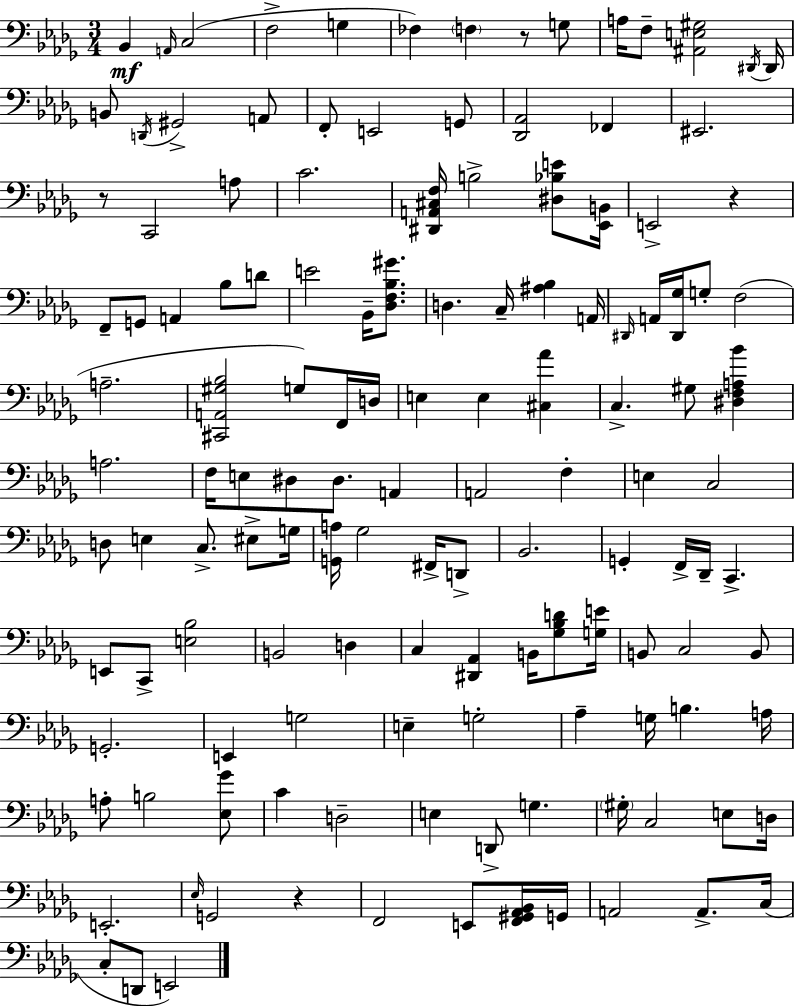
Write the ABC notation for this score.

X:1
T:
M:3/4
L:1/8
K:Bbm clef=bass
!mf!B,,2 {=A,,/2} (C,4 | !accent!F,4 =G,2 | _F,2) =F,2 z =G, | =A,/2 !tenuto!F, [^A,,=E,^G,]4 {/^D,,/2} ^D,,/2 |
=B,, {/=D,,/2} !accent!^G,,4 =A,, | .F,, =E,,4 =G,, | [D,,A,,]4 _F,,2 | ^E,,6 |
z C,,4 =A, | C6 | [^D,,=A,,^C,F,]/2 !accent!=B,4 [^D,_B,=E] [_E,,=B,,]/2 | !accent!=E,,4 z2 |
!tenuto!F,, =G,, =A,,2 B, =D | =E4 !tenuto!B,,/2 [D,F,B,^G]3/2 | =D,3 !tenuto!C,/2 [^A,B,]2 =A,,/2 | {^D,,/2} =A,,/2 [^D,,G,]/2 .=G, (F,4 |
!tenuto!=A,6 | [^C,,=A,,^G,B,]4 =G,) F,,/2 =D,/2 | =E,2 =E,2 [^C,A]2 | !accent!C,3 ^G, [^D,F,=A,B]2 |
=A,6 | F,/2 =E, ^D, ^D,3/2 =A,,2 | =A,,4 .F,2 | =E,2 C,4 |
=D, =E,2 !accent!C,3/2 !accent!^E, =G,/2 | [=G,,=A,]/2 _G,4 !accent!^F,,/2 !accent!=D,, | B,,6 | .=G,,2 !accent!F,,/2 !tenuto!D,,/2 !accent!C,,3 |
=E,, !accent!C,, [=E,B,]4 | =B,,4 =D,2 | C,2 [^D,,A,,]2 =B,,/2 [G,_B,=D] [=G,=E]/2 | =B,, C,4 =B,, |
.=G,,6 | =E,,2 =G,4 | !tenuto!=E,2 .=G,4 | !tenuto!A,2 =G,/2 =B,3 =A,/2 |
.=A, =B,4 [E,G] | C2 !tenuto!=D,4 | =E,2 !accent!=D,, =G,3 | .^G,/2 C,4 =E, =D,/2 |
.=E,,6 | {E,/2} =G,,4 z2 | F,,4 =E,, [F,,^G,,A,,B,,]/2 =G,,/2 | =A,,4 !accent!=A,,3/2 (C,/2 |
.C, =D,, =E,,4) |]